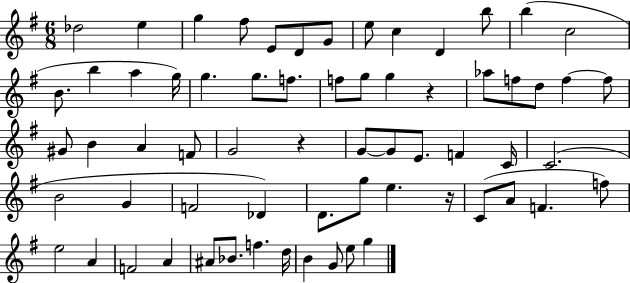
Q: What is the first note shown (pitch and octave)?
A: Db5